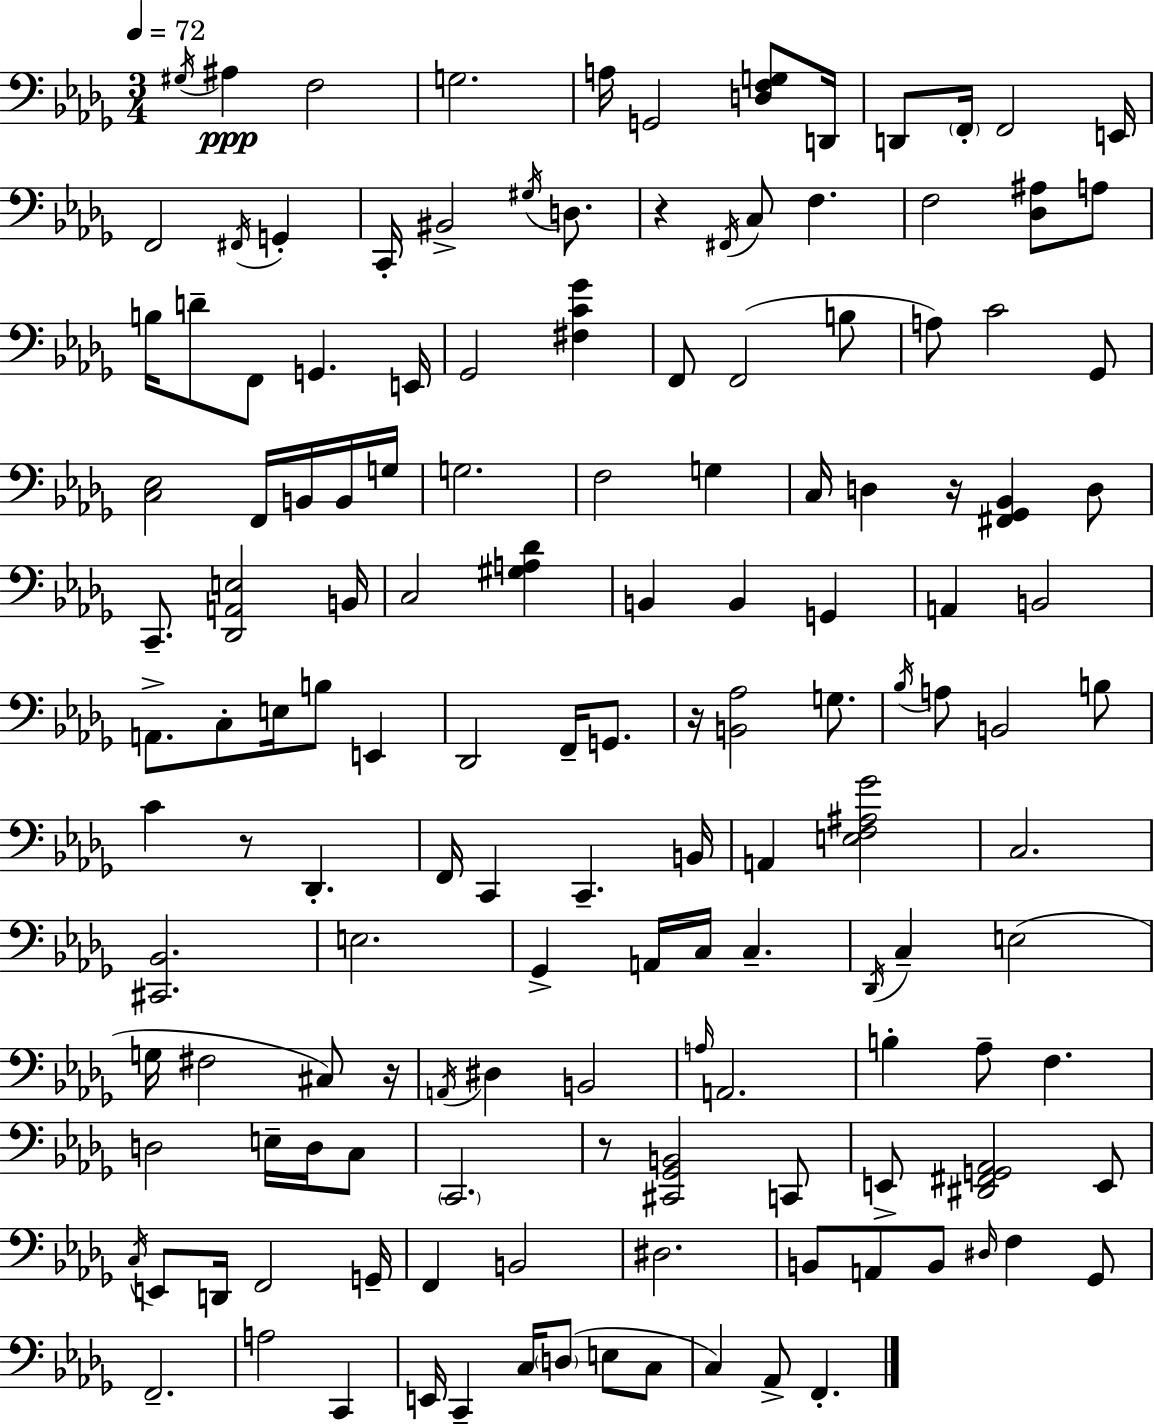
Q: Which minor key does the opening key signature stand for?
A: Bb minor